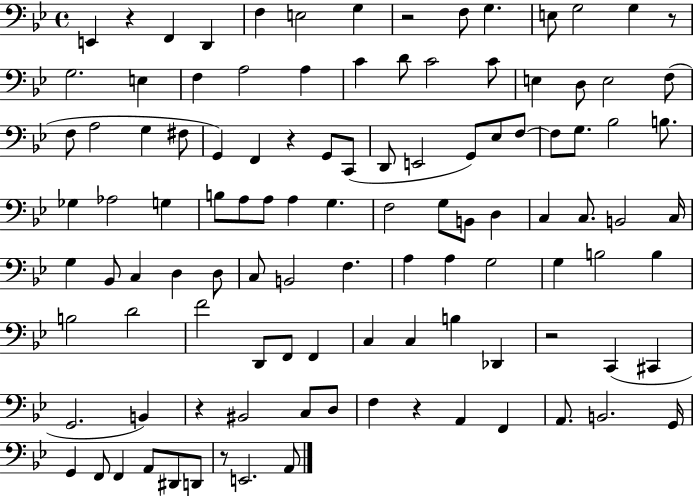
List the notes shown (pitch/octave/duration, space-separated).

E2/q R/q F2/q D2/q F3/q E3/h G3/q R/h F3/e G3/q. E3/e G3/h G3/q R/e G3/h. E3/q F3/q A3/h A3/q C4/q D4/e C4/h C4/e E3/q D3/e E3/h F3/e F3/e A3/h G3/q F#3/e G2/q F2/q R/q G2/e C2/e D2/e E2/h G2/e Eb3/e F3/e F3/e G3/e. Bb3/h B3/e. Gb3/q Ab3/h G3/q B3/e A3/e A3/e A3/q G3/q. F3/h G3/e B2/e D3/q C3/q C3/e. B2/h C3/s G3/q Bb2/e C3/q D3/q D3/e C3/e B2/h F3/q. A3/q A3/q G3/h G3/q B3/h B3/q B3/h D4/h F4/h D2/e F2/e F2/q C3/q C3/q B3/q Db2/q R/h C2/q C#2/q G2/h. B2/q R/q B#2/h C3/e D3/e F3/q R/q A2/q F2/q A2/e. B2/h. G2/s G2/q F2/e F2/q A2/e D#2/e D2/e R/e E2/h. A2/e